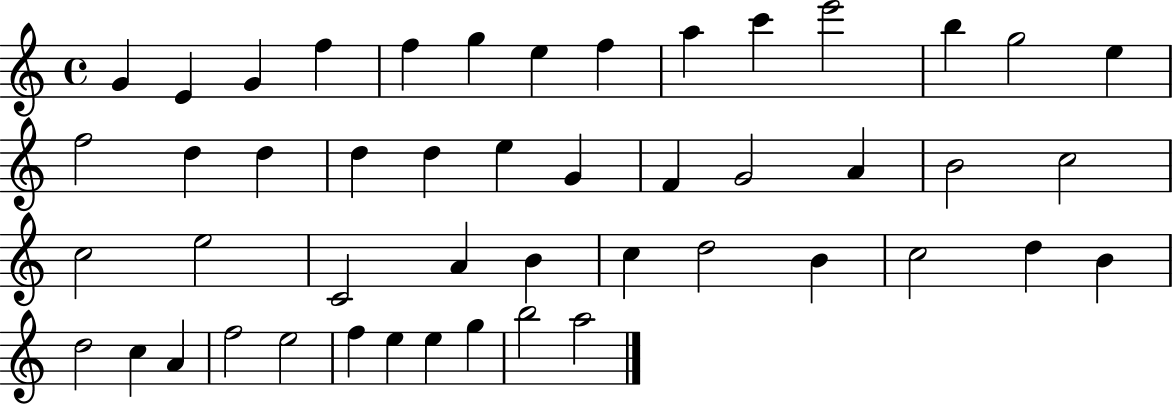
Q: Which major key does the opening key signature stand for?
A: C major